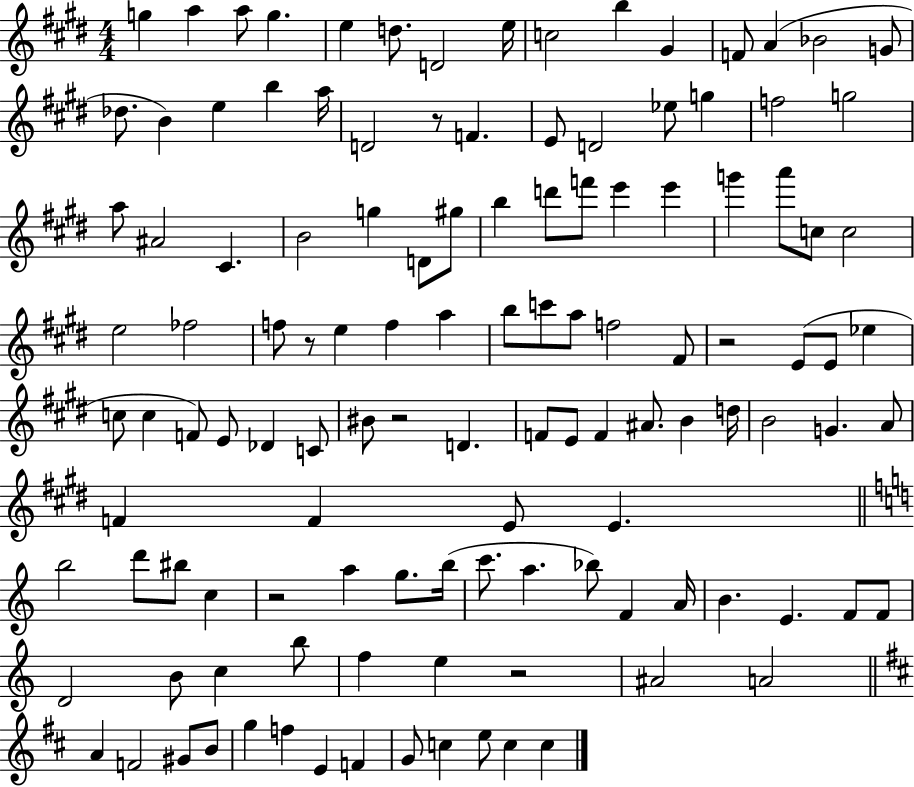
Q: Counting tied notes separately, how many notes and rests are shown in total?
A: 122